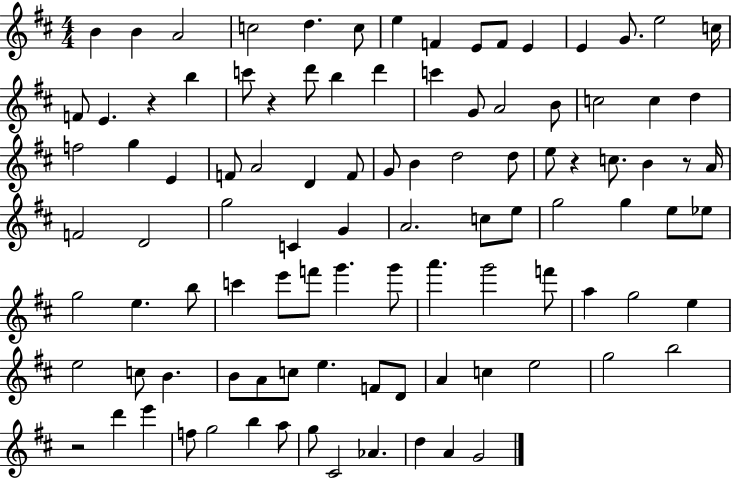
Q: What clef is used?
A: treble